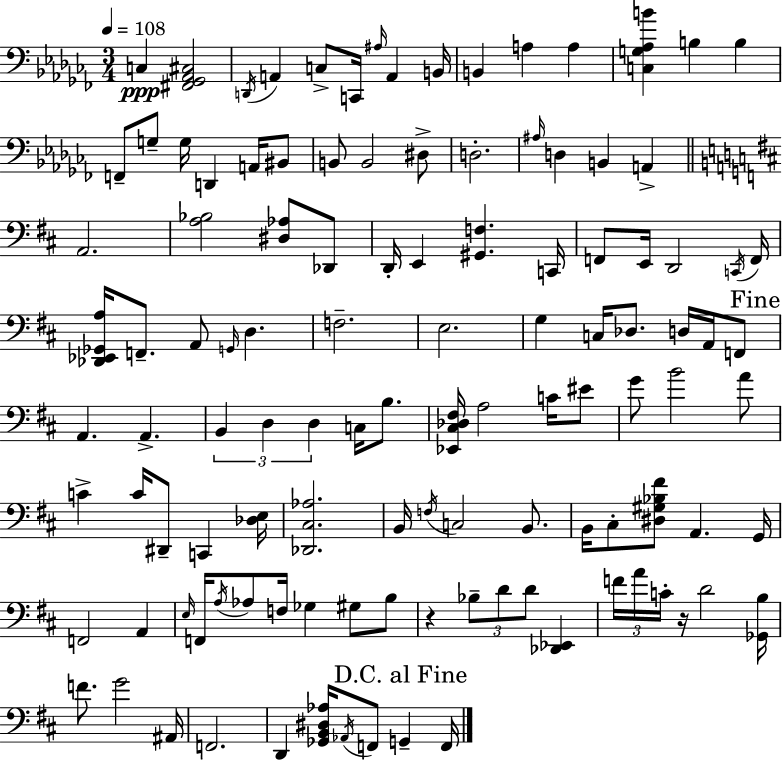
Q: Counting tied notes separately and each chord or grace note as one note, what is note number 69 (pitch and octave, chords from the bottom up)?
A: A4